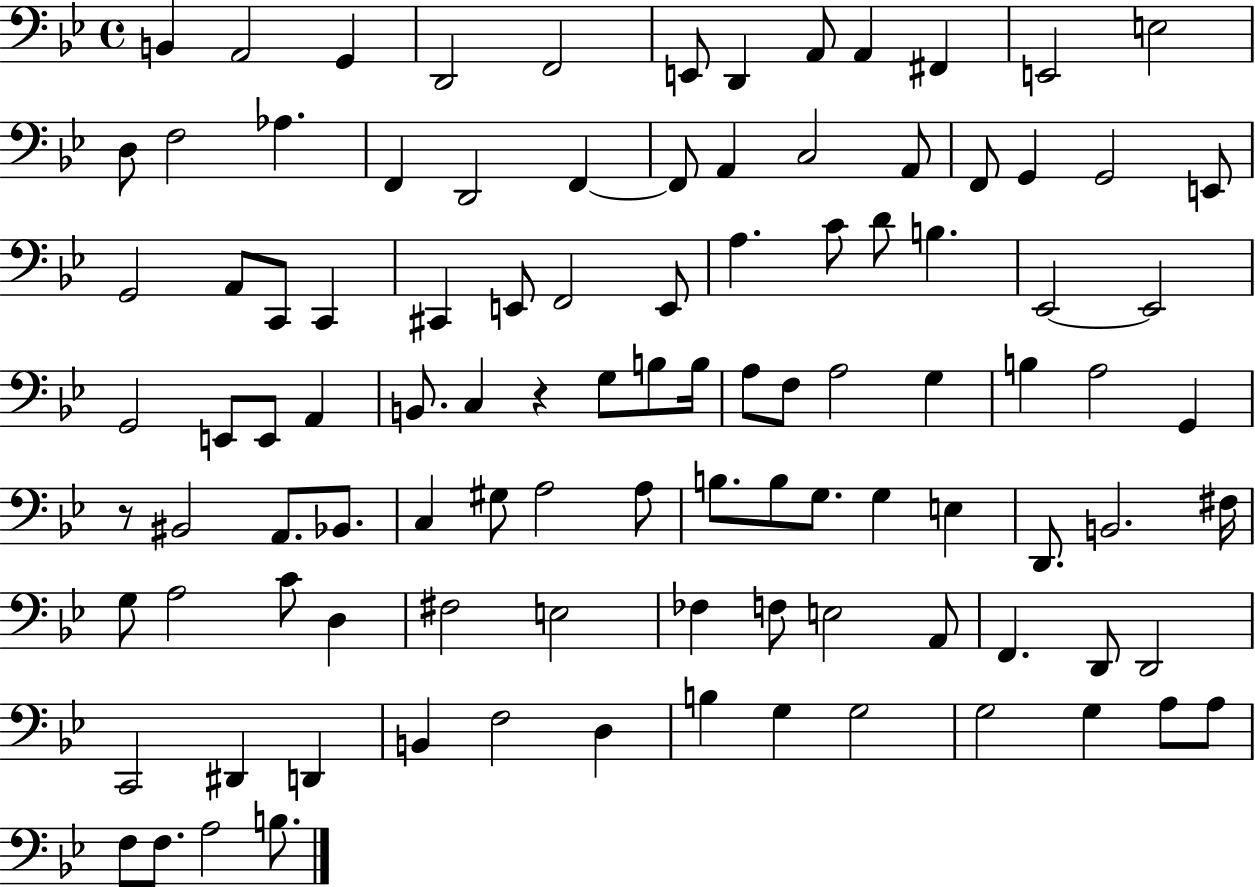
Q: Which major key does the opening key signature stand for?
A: Bb major